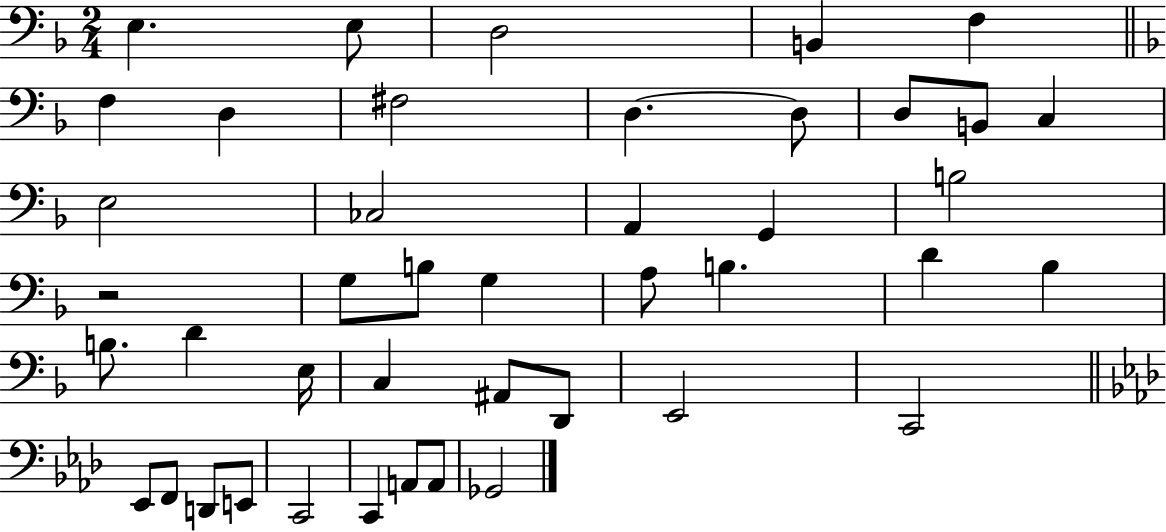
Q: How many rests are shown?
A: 1